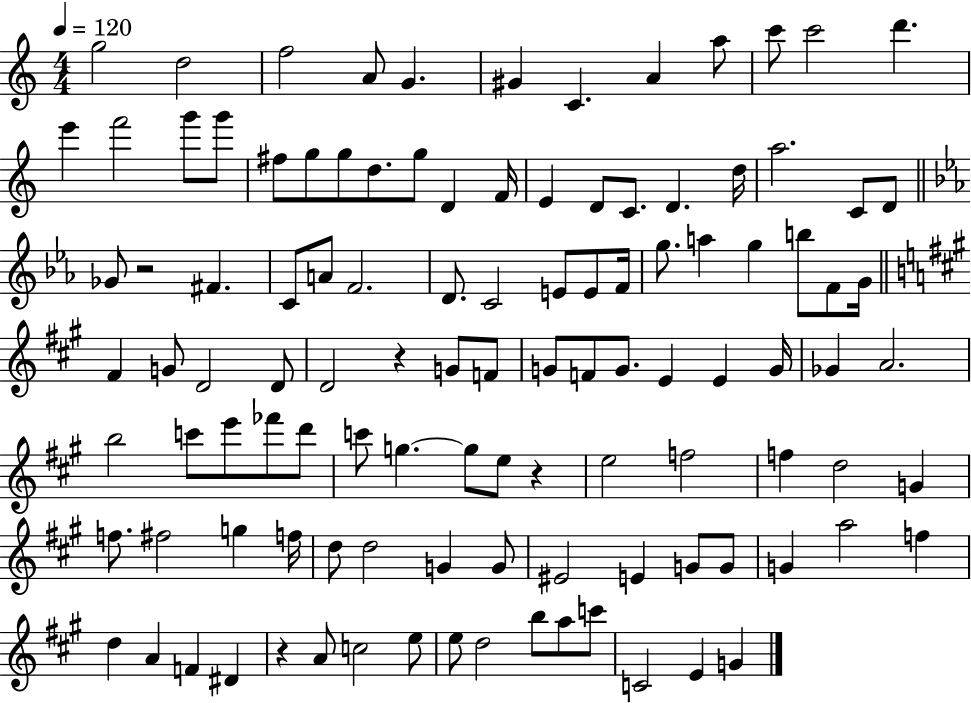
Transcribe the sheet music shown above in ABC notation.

X:1
T:
M:4/4
L:1/8
Q:1/4=120
K:C
g4 d4 | f4 A G3 | ^G2 C3 A2 a | c' c'4 d'3 |
e'2 f'4 g' g' | ^f g g d3/2 g D2 =F/2 | E2 D C3/2 D3 d/2 | a6 C D ||
K:Eb
_G z4 ^F3 | C =A F6 | D3/2 C4 =E =E F/2 | g3/2 =a2 g2 =b F G/2 ||
K:A
F2 =G D4 D | D4 z2 =G =F | =G =F =G3/2 E2 E2 =G/2 | _G2 A6 |
b4 =c' e' _f' d' | =c' =g3- =g e z2 | e4 =f4 | =f2 d4 =G2 |
=f3/2 ^f4 =g2 =f/2 | d d4 =G2 =G | ^E4 =E2 =G =G | =G2 a4 =f2 |
d2 A2 =F2 ^D2 | z2 A =c4 e | e d4 b a =c' | =C4 E2 =G2 |]